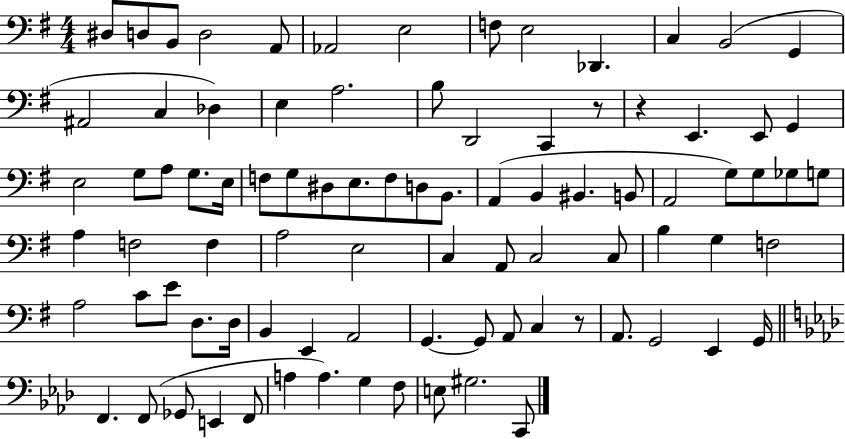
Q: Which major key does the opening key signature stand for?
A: G major